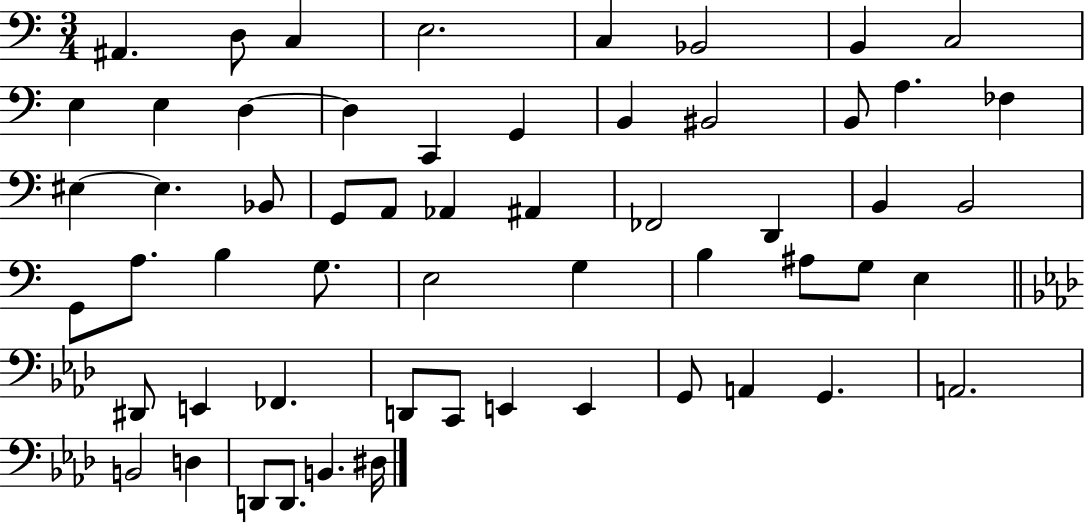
A#2/q. D3/e C3/q E3/h. C3/q Bb2/h B2/q C3/h E3/q E3/q D3/q D3/q C2/q G2/q B2/q B#2/h B2/e A3/q. Fb3/q E#3/q E#3/q. Bb2/e G2/e A2/e Ab2/q A#2/q Fb2/h D2/q B2/q B2/h G2/e A3/e. B3/q G3/e. E3/h G3/q B3/q A#3/e G3/e E3/q D#2/e E2/q Fb2/q. D2/e C2/e E2/q E2/q G2/e A2/q G2/q. A2/h. B2/h D3/q D2/e D2/e. B2/q. D#3/s